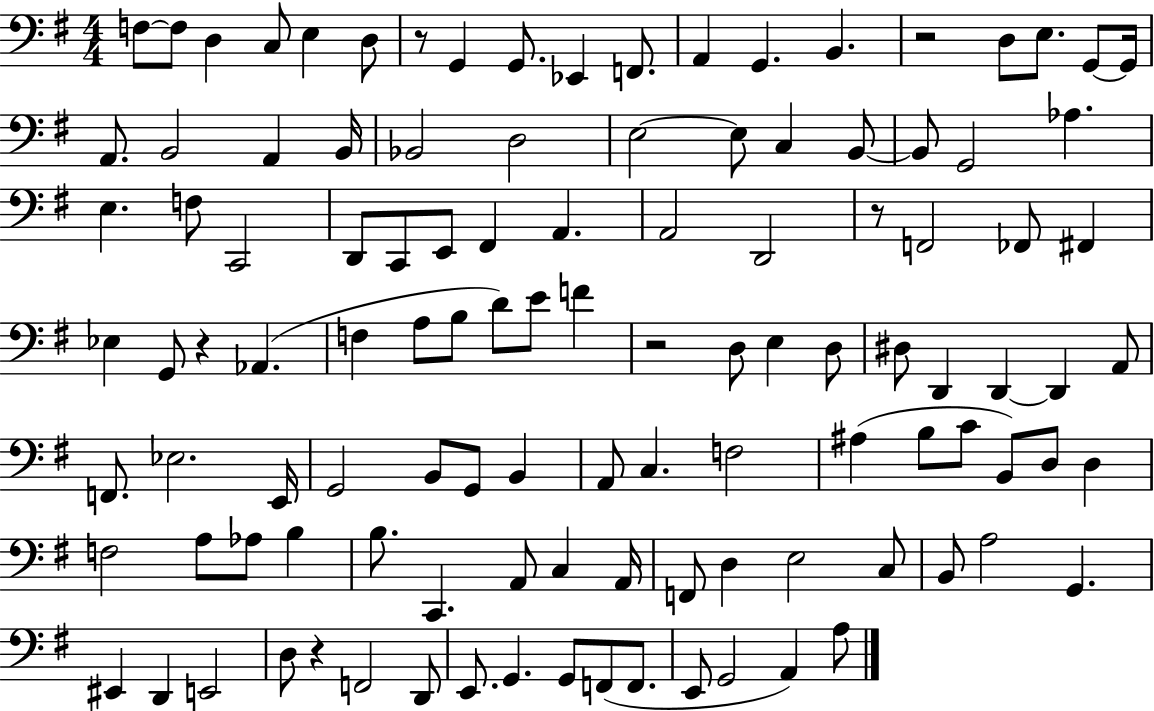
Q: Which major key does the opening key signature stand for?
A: G major